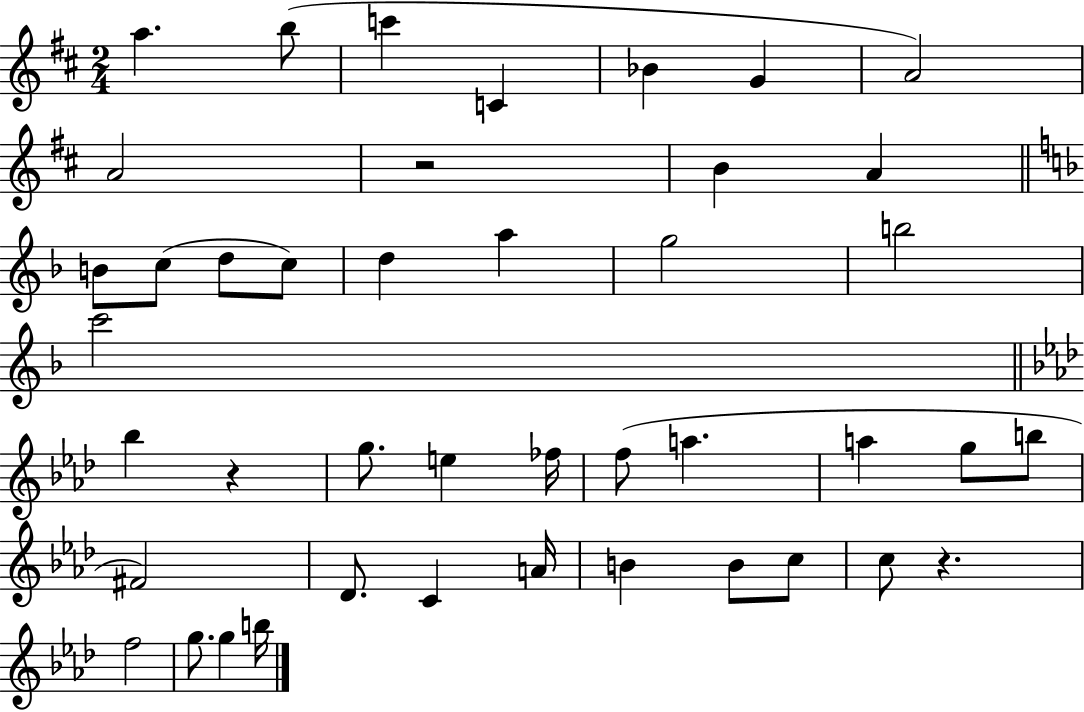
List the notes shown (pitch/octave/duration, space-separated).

A5/q. B5/e C6/q C4/q Bb4/q G4/q A4/h A4/h R/h B4/q A4/q B4/e C5/e D5/e C5/e D5/q A5/q G5/h B5/h C6/h Bb5/q R/q G5/e. E5/q Fb5/s F5/e A5/q. A5/q G5/e B5/e F#4/h Db4/e. C4/q A4/s B4/q B4/e C5/e C5/e R/q. F5/h G5/e. G5/q B5/s